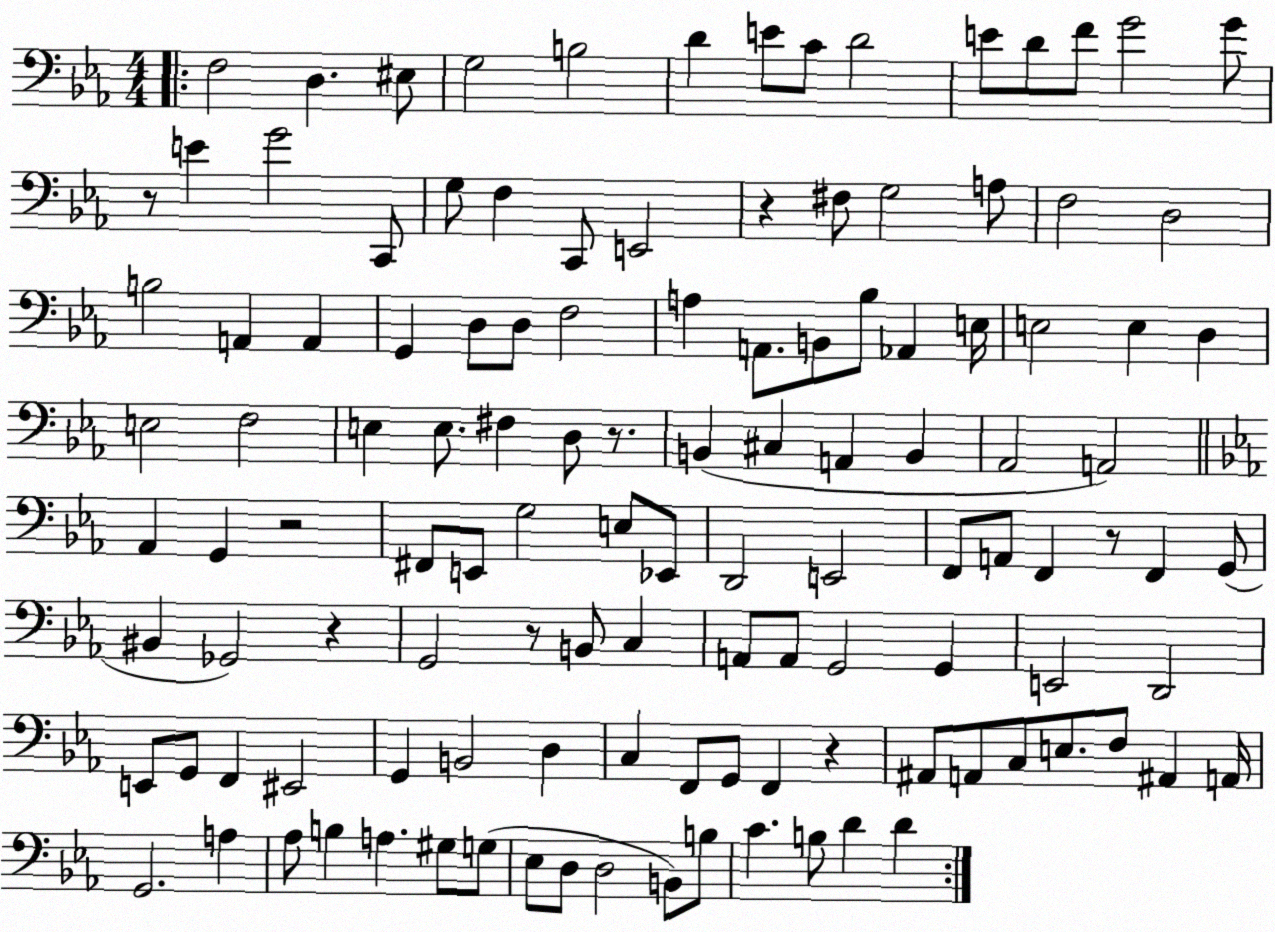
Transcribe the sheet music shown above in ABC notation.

X:1
T:
M:4/4
L:1/8
K:Eb clef=bass
|: F,4 D,3 ^E, | G,4 =B,4 | D2 =E C D4 | =E D F G4 G |
z =E2 G4 C,, | G, F,2 C,, =E,,4 | z2 ^F, G,4 =A, | F,4 D,4 |
=B,4 =A,,2 =A,,2 | G,,2 D, D, F,4 | =A,2 =A,,3/2 =B,, _B, _A,,2 =E,/2 | =E,4 =E,2 D,2 |
=E,4 F,4 | =E,2 =E,3/2 ^F,2 D, z3/2 | (=B,,2 ^C,2 =A,,2 =B,,2 | A,,4 =A,,4) ||
K:Eb clef=bass
A,,2 G,,2 z4 | ^F,, =E,, G,4 =E, _E,, | D,,4 =E,,4 | F,, =A,, F,,2 z F,,2 (G,, |
^B,,2 _G,,4) z2 | G,,4 z =B,, C,2 | =A,, =A,, G,,4 G,,2 | =E,,4 D,,4 |
=E,, G,, F,,2 ^E,,4 | G,,2 =B,,4 D,2 | C,2 F,, G,, F,,2 z2 | ^A,, =A,, C, =E,3/2 F, ^A,,2 =A,,/2 |
G,,6 =A,2 | A, =B,2 =A,3 ^G, (=G, | E, D, D,4 =B,,) =B, | C3 =B, D2 D2 :|